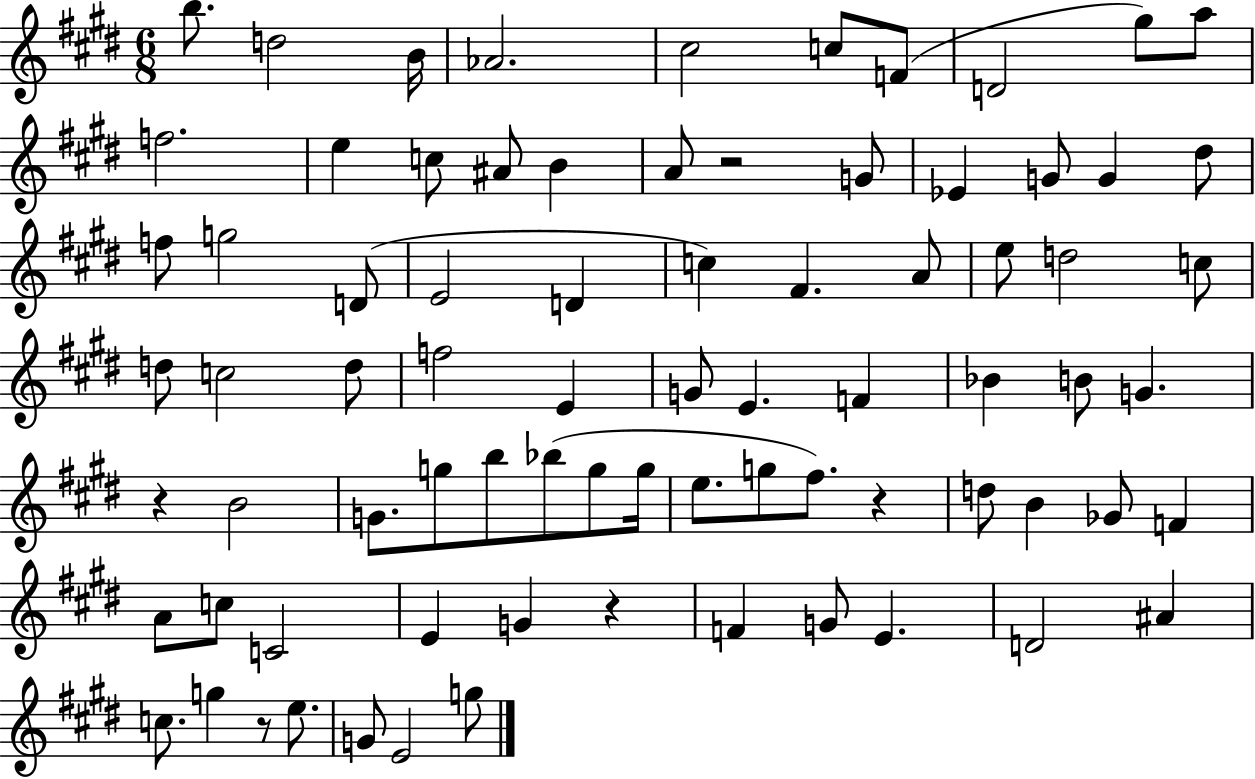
{
  \clef treble
  \numericTimeSignature
  \time 6/8
  \key e \major
  b''8. d''2 b'16 | aes'2. | cis''2 c''8 f'8( | d'2 gis''8) a''8 | \break f''2. | e''4 c''8 ais'8 b'4 | a'8 r2 g'8 | ees'4 g'8 g'4 dis''8 | \break f''8 g''2 d'8( | e'2 d'4 | c''4) fis'4. a'8 | e''8 d''2 c''8 | \break d''8 c''2 d''8 | f''2 e'4 | g'8 e'4. f'4 | bes'4 b'8 g'4. | \break r4 b'2 | g'8. g''8 b''8 bes''8( g''8 g''16 | e''8. g''8 fis''8.) r4 | d''8 b'4 ges'8 f'4 | \break a'8 c''8 c'2 | e'4 g'4 r4 | f'4 g'8 e'4. | d'2 ais'4 | \break c''8. g''4 r8 e''8. | g'8 e'2 g''8 | \bar "|."
}